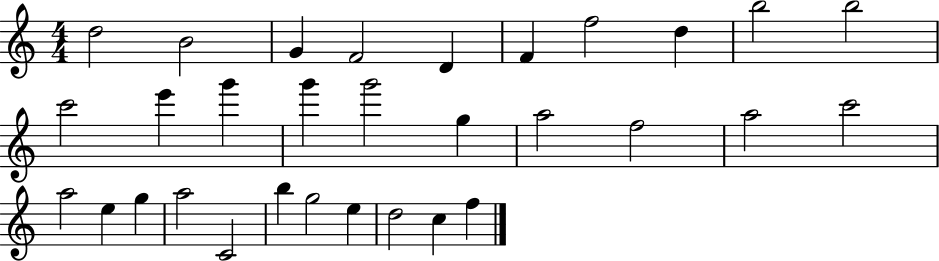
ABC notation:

X:1
T:
M:4/4
L:1/8
K:C
d4 B4 | G2 F4 D2 | F2 f4 d2 | b4 b4 |
c'4 e'2 g'2 | g'2 g'4 g2 | a4 f4 | a4 c'4 |
a4 e2 g2 | a4 C4 | b2 g4 e2 | d4 c2 f2 |]